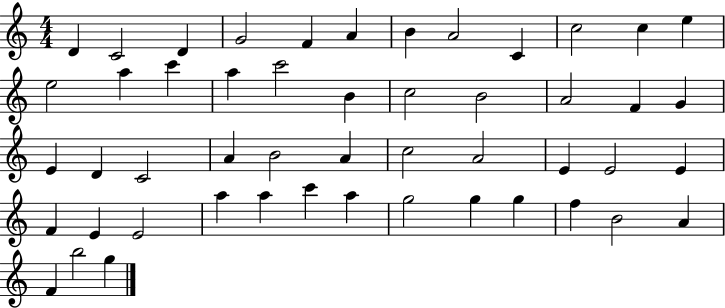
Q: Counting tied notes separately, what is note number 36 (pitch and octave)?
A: E4